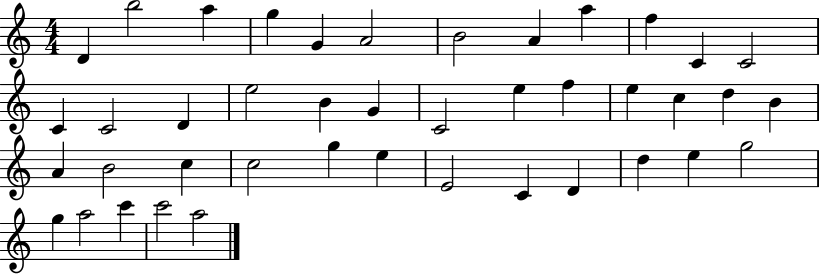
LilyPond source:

{
  \clef treble
  \numericTimeSignature
  \time 4/4
  \key c \major
  d'4 b''2 a''4 | g''4 g'4 a'2 | b'2 a'4 a''4 | f''4 c'4 c'2 | \break c'4 c'2 d'4 | e''2 b'4 g'4 | c'2 e''4 f''4 | e''4 c''4 d''4 b'4 | \break a'4 b'2 c''4 | c''2 g''4 e''4 | e'2 c'4 d'4 | d''4 e''4 g''2 | \break g''4 a''2 c'''4 | c'''2 a''2 | \bar "|."
}